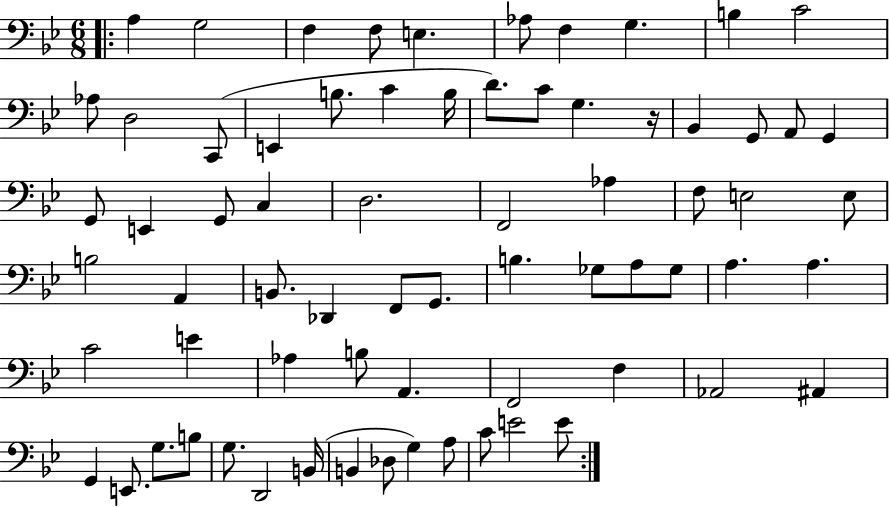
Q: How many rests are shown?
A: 1